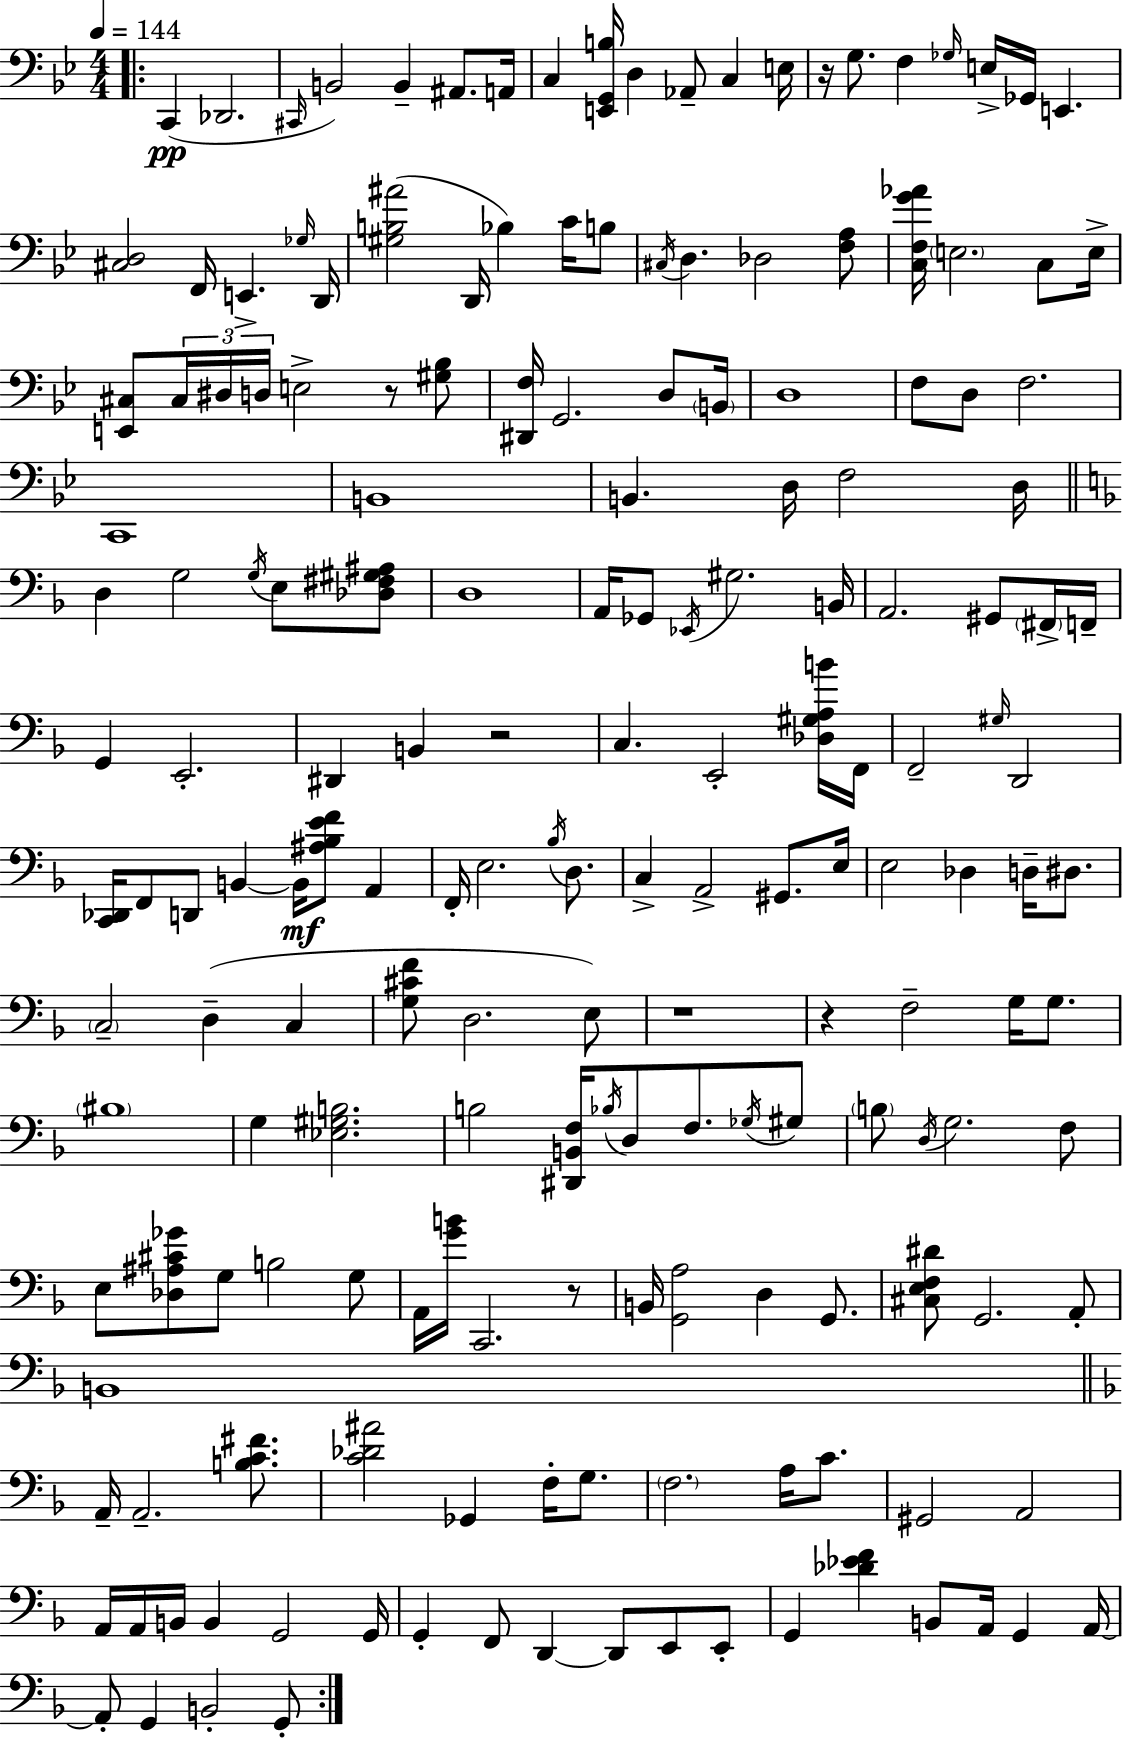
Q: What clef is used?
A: bass